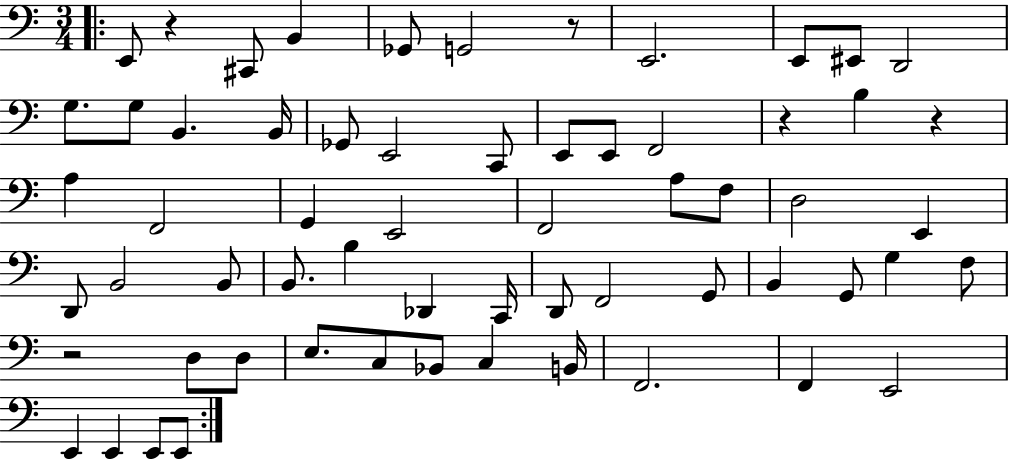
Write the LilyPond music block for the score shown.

{
  \clef bass
  \numericTimeSignature
  \time 3/4
  \key c \major
  \repeat volta 2 { \bar ".|:" e,8 r4 cis,8 b,4 | ges,8 g,2 r8 | e,2. | e,8 eis,8 d,2 | \break g8. g8 b,4. b,16 | ges,8 e,2 c,8 | e,8 e,8 f,2 | r4 b4 r4 | \break a4 f,2 | g,4 e,2 | f,2 a8 f8 | d2 e,4 | \break d,8 b,2 b,8 | b,8. b4 des,4 c,16 | d,8 f,2 g,8 | b,4 g,8 g4 f8 | \break r2 d8 d8 | e8. c8 bes,8 c4 b,16 | f,2. | f,4 e,2 | \break e,4 e,4 e,8 e,8 | }
}